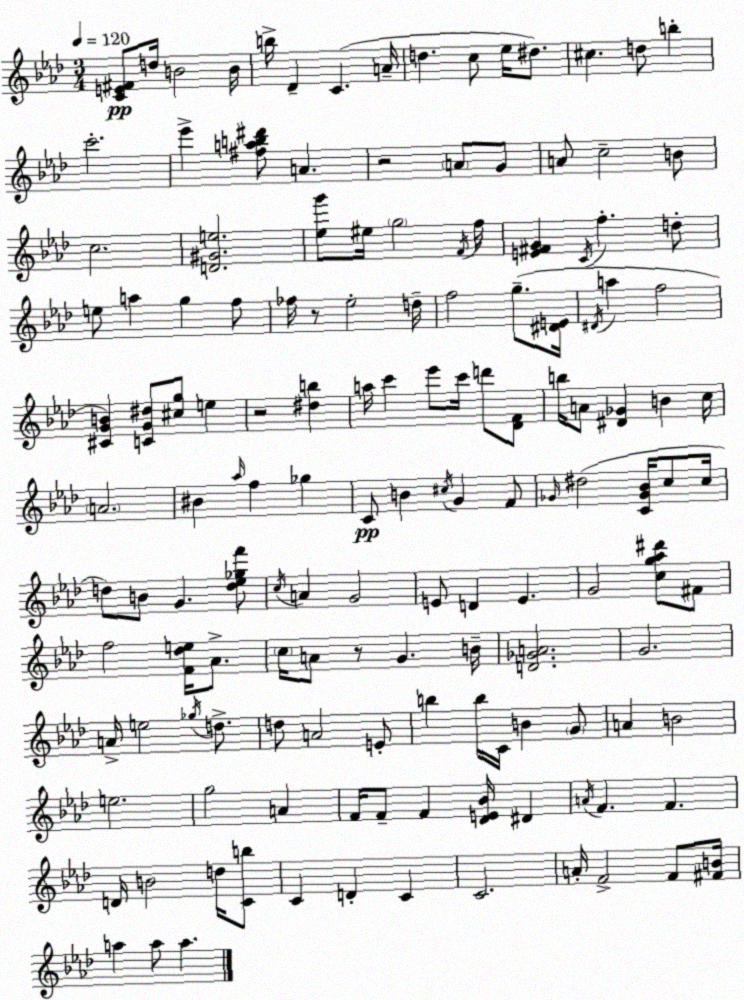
X:1
T:
M:3/4
L:1/8
Q:1/4=120
K:Fm
!pp![C=E^F] =d/2 =B4 =B/2 | !accent!=b/2 !tenuto!D2 (C3 !tenuto!=A/2 | =d3 c e/2 ^d3/2) | ^c3 =d .=b2 |
.c'6 | !accent!e'2 [^f=a=b^d'] =A3 | z4 =A G | =A !tenuto!c4 =B |
c6 | [=D^G=e]6 | [eg'] ^e/2 g4 {/F/2} f/2 | [=E^FG]2 {/C/2} .=f3 .=d |
=e =a2 g2 f | _f/2 z .e4 !tenuto!=d/2 | f4 (!tenuto!g3/2 [^D=E]/2 | {/^D/2} =a2 f4 |
[^CG=B]2) [=CG^d] [^cg] =e2 | z4 [^d=b]2 | =a/2 c'2 e' c'/2 =d' [_DF] | =b/2 =A [^D_G]2 =B2 c/2 |
=A6 | ^B2 {a/2} f2 _g2 | !pp!C =B2 {/^c/2} G2 F | {_G/2} (^d4 [C_GB]/2 c c/2 |
=d) =B G3 [=de_gf'] | {/c/2} =A2 G4 | =E =D2 =E3 | G4 [cga^d'] ^F |
f4 [Fd=e]/2 !accent!A3/2 | c/2 =A z G3 !tenuto!=B/2 | [=D_G=A]6 | G6 |
!accent!=A/2 =e4 {/_g/2} !accent!=d3/2 | =d =A4 .=E | =b2 =b/2 C/2 =B2 G | =A2 =B4 |
=e6 | g4 =A2 | F/2 !tenuto!F F2 [D=EB]/2 ^D2 | {/=A/2} F3 F3 |
=D/2 =B4 =d/2 [C=b] | C2 .=D2 C2 | C6 | .=A/2 !accent!F4 F [^F=B]/2 |
=a2 =a =a3 |]